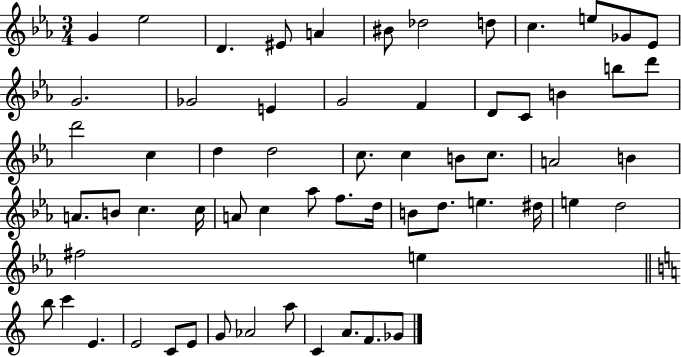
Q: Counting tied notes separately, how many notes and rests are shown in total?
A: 62